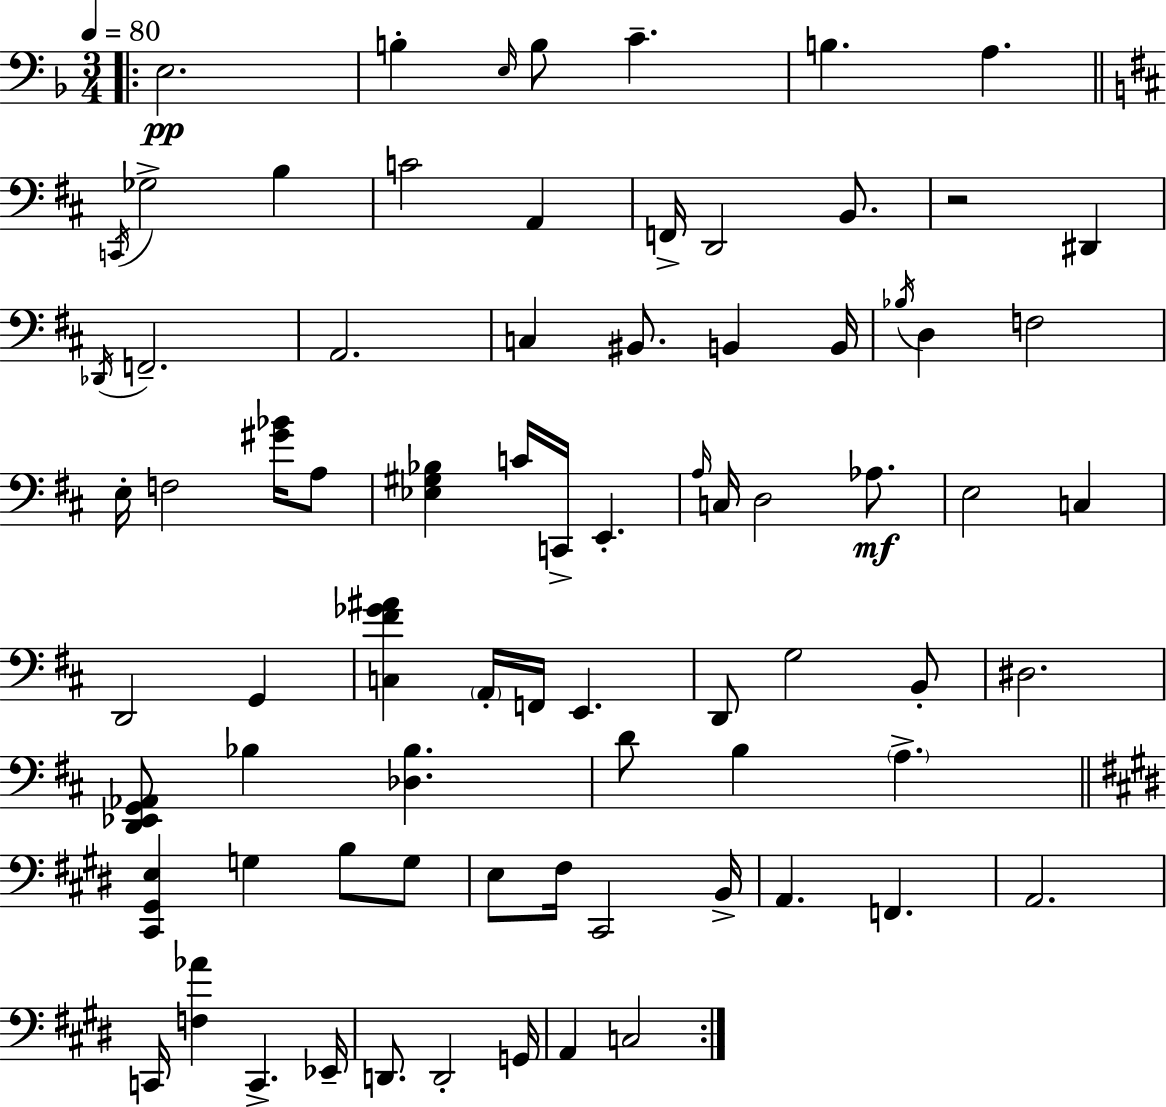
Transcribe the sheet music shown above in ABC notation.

X:1
T:
M:3/4
L:1/8
Q:1/4=80
K:Dm clef=bass
|: !pp!E,6 | .=B,2 {E,/2} =B, !tenuto!C3 | =B,3 A,3 ||
K:D clef=bass
{/=C,,/2} !accent!_G,4 B,2 | =C4 A,,2 | !accent!=F,,/2 D,,4 B,,3/2 | z4 ^D,,2 |
{/_D,,/2} !tenuto!=F,,6 | A,,6 | =C,2 ^B,,3/2 =B,,2 =B,,/2 | {/_B,/2} D,2 =F,4 |
.E,/2 =F,4 [^G_B]/2 A, | [_E,^G,_B,]2 =C/2 !accent!=C,,/2 .=E,,3 | {A,/2} =C,/2 D,4 !mf!_A,3/2 | E,4 =C,2 |
D,,4 G,,2 | [=C,F_G^A]2 .=A,,/2 =F,,/2 E,,3 | D,, G,4 .B,, | ^D,6 |
[D,,_E,,G,,_A,,] _B,2 [_D,_B,]3 | D B,2 !accent!A,3 ||
K:E clef=bass
[C,,G,,E,]2 =G,2 B, =G, | E, F,/2 C,,4 !accent!B,,/2 | A,,3 =F,,3 | A,,6 |
=C,,/2 [=F,_A]2 !accent!=C,,3 !tenuto!_E,,/2 | =D,,3/2 .=D,,4 =G,,/2 | A,,2 =C,4 :|